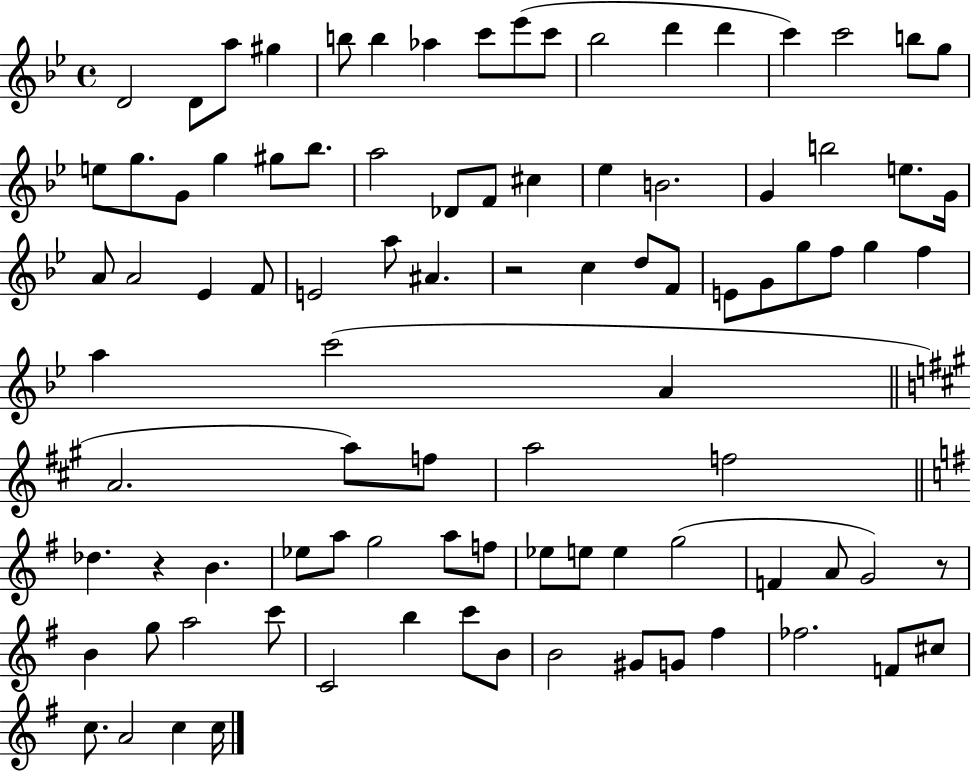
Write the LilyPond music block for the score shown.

{
  \clef treble
  \time 4/4
  \defaultTimeSignature
  \key bes \major
  d'2 d'8 a''8 gis''4 | b''8 b''4 aes''4 c'''8 ees'''8( c'''8 | bes''2 d'''4 d'''4 | c'''4) c'''2 b''8 g''8 | \break e''8 g''8. g'8 g''4 gis''8 bes''8. | a''2 des'8 f'8 cis''4 | ees''4 b'2. | g'4 b''2 e''8. g'16 | \break a'8 a'2 ees'4 f'8 | e'2 a''8 ais'4. | r2 c''4 d''8 f'8 | e'8 g'8 g''8 f''8 g''4 f''4 | \break a''4 c'''2( a'4 | \bar "||" \break \key a \major a'2. a''8) f''8 | a''2 f''2 | \bar "||" \break \key g \major des''4. r4 b'4. | ees''8 a''8 g''2 a''8 f''8 | ees''8 e''8 e''4 g''2( | f'4 a'8 g'2) r8 | \break b'4 g''8 a''2 c'''8 | c'2 b''4 c'''8 b'8 | b'2 gis'8 g'8 fis''4 | fes''2. f'8 cis''8 | \break c''8. a'2 c''4 c''16 | \bar "|."
}